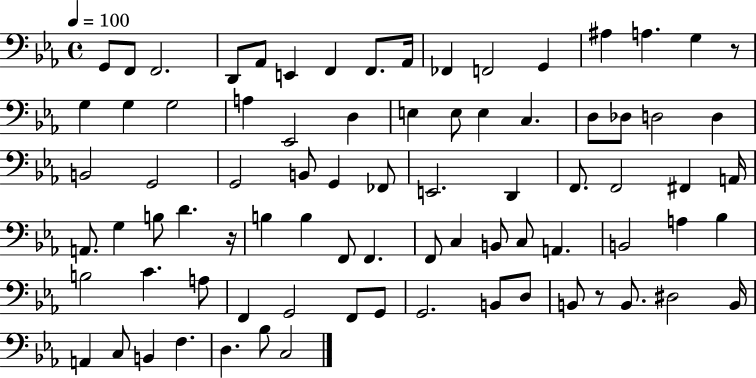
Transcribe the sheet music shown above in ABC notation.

X:1
T:
M:C
L:1/8
Q:1/4=100
K:Eb clef=bass
G,, F,, F,,6 | D,, A,, =E,,2 F,,2 F,,3/2 A,,/2 | _F,,2 =F,,4 G,,2 | ^A,2 =A,3 G,2 z |
G,2 G,2 G,4 | =A,2 E,,4 D,2 | =E,2 =E, =E,2 C,3 | D, _D, =D,4 =D,2 |
=B,,4 G,,4 | G,,4 =B,, G,,2 _F,, | =E,,6 D,,2 | F,,3/2 F,,4 ^F,,2 =A,,/2 |
=A,,3/2 G,2 =B, D3 z/2 | =B,2 =B,2 F,, F,,3 | F,, C,2 =B,, C, =A,,3 | =B,,4 =A,2 _B,2 |
=B,4 C3 =A, | F,,2 G,,4 F,, G,, | G,,6 =B,, D, | =B,, z =B,,3/2 ^D,4 =B,,/2 |
=A,,2 C, =B,,2 F,3 | D,3 B, C,4 |]